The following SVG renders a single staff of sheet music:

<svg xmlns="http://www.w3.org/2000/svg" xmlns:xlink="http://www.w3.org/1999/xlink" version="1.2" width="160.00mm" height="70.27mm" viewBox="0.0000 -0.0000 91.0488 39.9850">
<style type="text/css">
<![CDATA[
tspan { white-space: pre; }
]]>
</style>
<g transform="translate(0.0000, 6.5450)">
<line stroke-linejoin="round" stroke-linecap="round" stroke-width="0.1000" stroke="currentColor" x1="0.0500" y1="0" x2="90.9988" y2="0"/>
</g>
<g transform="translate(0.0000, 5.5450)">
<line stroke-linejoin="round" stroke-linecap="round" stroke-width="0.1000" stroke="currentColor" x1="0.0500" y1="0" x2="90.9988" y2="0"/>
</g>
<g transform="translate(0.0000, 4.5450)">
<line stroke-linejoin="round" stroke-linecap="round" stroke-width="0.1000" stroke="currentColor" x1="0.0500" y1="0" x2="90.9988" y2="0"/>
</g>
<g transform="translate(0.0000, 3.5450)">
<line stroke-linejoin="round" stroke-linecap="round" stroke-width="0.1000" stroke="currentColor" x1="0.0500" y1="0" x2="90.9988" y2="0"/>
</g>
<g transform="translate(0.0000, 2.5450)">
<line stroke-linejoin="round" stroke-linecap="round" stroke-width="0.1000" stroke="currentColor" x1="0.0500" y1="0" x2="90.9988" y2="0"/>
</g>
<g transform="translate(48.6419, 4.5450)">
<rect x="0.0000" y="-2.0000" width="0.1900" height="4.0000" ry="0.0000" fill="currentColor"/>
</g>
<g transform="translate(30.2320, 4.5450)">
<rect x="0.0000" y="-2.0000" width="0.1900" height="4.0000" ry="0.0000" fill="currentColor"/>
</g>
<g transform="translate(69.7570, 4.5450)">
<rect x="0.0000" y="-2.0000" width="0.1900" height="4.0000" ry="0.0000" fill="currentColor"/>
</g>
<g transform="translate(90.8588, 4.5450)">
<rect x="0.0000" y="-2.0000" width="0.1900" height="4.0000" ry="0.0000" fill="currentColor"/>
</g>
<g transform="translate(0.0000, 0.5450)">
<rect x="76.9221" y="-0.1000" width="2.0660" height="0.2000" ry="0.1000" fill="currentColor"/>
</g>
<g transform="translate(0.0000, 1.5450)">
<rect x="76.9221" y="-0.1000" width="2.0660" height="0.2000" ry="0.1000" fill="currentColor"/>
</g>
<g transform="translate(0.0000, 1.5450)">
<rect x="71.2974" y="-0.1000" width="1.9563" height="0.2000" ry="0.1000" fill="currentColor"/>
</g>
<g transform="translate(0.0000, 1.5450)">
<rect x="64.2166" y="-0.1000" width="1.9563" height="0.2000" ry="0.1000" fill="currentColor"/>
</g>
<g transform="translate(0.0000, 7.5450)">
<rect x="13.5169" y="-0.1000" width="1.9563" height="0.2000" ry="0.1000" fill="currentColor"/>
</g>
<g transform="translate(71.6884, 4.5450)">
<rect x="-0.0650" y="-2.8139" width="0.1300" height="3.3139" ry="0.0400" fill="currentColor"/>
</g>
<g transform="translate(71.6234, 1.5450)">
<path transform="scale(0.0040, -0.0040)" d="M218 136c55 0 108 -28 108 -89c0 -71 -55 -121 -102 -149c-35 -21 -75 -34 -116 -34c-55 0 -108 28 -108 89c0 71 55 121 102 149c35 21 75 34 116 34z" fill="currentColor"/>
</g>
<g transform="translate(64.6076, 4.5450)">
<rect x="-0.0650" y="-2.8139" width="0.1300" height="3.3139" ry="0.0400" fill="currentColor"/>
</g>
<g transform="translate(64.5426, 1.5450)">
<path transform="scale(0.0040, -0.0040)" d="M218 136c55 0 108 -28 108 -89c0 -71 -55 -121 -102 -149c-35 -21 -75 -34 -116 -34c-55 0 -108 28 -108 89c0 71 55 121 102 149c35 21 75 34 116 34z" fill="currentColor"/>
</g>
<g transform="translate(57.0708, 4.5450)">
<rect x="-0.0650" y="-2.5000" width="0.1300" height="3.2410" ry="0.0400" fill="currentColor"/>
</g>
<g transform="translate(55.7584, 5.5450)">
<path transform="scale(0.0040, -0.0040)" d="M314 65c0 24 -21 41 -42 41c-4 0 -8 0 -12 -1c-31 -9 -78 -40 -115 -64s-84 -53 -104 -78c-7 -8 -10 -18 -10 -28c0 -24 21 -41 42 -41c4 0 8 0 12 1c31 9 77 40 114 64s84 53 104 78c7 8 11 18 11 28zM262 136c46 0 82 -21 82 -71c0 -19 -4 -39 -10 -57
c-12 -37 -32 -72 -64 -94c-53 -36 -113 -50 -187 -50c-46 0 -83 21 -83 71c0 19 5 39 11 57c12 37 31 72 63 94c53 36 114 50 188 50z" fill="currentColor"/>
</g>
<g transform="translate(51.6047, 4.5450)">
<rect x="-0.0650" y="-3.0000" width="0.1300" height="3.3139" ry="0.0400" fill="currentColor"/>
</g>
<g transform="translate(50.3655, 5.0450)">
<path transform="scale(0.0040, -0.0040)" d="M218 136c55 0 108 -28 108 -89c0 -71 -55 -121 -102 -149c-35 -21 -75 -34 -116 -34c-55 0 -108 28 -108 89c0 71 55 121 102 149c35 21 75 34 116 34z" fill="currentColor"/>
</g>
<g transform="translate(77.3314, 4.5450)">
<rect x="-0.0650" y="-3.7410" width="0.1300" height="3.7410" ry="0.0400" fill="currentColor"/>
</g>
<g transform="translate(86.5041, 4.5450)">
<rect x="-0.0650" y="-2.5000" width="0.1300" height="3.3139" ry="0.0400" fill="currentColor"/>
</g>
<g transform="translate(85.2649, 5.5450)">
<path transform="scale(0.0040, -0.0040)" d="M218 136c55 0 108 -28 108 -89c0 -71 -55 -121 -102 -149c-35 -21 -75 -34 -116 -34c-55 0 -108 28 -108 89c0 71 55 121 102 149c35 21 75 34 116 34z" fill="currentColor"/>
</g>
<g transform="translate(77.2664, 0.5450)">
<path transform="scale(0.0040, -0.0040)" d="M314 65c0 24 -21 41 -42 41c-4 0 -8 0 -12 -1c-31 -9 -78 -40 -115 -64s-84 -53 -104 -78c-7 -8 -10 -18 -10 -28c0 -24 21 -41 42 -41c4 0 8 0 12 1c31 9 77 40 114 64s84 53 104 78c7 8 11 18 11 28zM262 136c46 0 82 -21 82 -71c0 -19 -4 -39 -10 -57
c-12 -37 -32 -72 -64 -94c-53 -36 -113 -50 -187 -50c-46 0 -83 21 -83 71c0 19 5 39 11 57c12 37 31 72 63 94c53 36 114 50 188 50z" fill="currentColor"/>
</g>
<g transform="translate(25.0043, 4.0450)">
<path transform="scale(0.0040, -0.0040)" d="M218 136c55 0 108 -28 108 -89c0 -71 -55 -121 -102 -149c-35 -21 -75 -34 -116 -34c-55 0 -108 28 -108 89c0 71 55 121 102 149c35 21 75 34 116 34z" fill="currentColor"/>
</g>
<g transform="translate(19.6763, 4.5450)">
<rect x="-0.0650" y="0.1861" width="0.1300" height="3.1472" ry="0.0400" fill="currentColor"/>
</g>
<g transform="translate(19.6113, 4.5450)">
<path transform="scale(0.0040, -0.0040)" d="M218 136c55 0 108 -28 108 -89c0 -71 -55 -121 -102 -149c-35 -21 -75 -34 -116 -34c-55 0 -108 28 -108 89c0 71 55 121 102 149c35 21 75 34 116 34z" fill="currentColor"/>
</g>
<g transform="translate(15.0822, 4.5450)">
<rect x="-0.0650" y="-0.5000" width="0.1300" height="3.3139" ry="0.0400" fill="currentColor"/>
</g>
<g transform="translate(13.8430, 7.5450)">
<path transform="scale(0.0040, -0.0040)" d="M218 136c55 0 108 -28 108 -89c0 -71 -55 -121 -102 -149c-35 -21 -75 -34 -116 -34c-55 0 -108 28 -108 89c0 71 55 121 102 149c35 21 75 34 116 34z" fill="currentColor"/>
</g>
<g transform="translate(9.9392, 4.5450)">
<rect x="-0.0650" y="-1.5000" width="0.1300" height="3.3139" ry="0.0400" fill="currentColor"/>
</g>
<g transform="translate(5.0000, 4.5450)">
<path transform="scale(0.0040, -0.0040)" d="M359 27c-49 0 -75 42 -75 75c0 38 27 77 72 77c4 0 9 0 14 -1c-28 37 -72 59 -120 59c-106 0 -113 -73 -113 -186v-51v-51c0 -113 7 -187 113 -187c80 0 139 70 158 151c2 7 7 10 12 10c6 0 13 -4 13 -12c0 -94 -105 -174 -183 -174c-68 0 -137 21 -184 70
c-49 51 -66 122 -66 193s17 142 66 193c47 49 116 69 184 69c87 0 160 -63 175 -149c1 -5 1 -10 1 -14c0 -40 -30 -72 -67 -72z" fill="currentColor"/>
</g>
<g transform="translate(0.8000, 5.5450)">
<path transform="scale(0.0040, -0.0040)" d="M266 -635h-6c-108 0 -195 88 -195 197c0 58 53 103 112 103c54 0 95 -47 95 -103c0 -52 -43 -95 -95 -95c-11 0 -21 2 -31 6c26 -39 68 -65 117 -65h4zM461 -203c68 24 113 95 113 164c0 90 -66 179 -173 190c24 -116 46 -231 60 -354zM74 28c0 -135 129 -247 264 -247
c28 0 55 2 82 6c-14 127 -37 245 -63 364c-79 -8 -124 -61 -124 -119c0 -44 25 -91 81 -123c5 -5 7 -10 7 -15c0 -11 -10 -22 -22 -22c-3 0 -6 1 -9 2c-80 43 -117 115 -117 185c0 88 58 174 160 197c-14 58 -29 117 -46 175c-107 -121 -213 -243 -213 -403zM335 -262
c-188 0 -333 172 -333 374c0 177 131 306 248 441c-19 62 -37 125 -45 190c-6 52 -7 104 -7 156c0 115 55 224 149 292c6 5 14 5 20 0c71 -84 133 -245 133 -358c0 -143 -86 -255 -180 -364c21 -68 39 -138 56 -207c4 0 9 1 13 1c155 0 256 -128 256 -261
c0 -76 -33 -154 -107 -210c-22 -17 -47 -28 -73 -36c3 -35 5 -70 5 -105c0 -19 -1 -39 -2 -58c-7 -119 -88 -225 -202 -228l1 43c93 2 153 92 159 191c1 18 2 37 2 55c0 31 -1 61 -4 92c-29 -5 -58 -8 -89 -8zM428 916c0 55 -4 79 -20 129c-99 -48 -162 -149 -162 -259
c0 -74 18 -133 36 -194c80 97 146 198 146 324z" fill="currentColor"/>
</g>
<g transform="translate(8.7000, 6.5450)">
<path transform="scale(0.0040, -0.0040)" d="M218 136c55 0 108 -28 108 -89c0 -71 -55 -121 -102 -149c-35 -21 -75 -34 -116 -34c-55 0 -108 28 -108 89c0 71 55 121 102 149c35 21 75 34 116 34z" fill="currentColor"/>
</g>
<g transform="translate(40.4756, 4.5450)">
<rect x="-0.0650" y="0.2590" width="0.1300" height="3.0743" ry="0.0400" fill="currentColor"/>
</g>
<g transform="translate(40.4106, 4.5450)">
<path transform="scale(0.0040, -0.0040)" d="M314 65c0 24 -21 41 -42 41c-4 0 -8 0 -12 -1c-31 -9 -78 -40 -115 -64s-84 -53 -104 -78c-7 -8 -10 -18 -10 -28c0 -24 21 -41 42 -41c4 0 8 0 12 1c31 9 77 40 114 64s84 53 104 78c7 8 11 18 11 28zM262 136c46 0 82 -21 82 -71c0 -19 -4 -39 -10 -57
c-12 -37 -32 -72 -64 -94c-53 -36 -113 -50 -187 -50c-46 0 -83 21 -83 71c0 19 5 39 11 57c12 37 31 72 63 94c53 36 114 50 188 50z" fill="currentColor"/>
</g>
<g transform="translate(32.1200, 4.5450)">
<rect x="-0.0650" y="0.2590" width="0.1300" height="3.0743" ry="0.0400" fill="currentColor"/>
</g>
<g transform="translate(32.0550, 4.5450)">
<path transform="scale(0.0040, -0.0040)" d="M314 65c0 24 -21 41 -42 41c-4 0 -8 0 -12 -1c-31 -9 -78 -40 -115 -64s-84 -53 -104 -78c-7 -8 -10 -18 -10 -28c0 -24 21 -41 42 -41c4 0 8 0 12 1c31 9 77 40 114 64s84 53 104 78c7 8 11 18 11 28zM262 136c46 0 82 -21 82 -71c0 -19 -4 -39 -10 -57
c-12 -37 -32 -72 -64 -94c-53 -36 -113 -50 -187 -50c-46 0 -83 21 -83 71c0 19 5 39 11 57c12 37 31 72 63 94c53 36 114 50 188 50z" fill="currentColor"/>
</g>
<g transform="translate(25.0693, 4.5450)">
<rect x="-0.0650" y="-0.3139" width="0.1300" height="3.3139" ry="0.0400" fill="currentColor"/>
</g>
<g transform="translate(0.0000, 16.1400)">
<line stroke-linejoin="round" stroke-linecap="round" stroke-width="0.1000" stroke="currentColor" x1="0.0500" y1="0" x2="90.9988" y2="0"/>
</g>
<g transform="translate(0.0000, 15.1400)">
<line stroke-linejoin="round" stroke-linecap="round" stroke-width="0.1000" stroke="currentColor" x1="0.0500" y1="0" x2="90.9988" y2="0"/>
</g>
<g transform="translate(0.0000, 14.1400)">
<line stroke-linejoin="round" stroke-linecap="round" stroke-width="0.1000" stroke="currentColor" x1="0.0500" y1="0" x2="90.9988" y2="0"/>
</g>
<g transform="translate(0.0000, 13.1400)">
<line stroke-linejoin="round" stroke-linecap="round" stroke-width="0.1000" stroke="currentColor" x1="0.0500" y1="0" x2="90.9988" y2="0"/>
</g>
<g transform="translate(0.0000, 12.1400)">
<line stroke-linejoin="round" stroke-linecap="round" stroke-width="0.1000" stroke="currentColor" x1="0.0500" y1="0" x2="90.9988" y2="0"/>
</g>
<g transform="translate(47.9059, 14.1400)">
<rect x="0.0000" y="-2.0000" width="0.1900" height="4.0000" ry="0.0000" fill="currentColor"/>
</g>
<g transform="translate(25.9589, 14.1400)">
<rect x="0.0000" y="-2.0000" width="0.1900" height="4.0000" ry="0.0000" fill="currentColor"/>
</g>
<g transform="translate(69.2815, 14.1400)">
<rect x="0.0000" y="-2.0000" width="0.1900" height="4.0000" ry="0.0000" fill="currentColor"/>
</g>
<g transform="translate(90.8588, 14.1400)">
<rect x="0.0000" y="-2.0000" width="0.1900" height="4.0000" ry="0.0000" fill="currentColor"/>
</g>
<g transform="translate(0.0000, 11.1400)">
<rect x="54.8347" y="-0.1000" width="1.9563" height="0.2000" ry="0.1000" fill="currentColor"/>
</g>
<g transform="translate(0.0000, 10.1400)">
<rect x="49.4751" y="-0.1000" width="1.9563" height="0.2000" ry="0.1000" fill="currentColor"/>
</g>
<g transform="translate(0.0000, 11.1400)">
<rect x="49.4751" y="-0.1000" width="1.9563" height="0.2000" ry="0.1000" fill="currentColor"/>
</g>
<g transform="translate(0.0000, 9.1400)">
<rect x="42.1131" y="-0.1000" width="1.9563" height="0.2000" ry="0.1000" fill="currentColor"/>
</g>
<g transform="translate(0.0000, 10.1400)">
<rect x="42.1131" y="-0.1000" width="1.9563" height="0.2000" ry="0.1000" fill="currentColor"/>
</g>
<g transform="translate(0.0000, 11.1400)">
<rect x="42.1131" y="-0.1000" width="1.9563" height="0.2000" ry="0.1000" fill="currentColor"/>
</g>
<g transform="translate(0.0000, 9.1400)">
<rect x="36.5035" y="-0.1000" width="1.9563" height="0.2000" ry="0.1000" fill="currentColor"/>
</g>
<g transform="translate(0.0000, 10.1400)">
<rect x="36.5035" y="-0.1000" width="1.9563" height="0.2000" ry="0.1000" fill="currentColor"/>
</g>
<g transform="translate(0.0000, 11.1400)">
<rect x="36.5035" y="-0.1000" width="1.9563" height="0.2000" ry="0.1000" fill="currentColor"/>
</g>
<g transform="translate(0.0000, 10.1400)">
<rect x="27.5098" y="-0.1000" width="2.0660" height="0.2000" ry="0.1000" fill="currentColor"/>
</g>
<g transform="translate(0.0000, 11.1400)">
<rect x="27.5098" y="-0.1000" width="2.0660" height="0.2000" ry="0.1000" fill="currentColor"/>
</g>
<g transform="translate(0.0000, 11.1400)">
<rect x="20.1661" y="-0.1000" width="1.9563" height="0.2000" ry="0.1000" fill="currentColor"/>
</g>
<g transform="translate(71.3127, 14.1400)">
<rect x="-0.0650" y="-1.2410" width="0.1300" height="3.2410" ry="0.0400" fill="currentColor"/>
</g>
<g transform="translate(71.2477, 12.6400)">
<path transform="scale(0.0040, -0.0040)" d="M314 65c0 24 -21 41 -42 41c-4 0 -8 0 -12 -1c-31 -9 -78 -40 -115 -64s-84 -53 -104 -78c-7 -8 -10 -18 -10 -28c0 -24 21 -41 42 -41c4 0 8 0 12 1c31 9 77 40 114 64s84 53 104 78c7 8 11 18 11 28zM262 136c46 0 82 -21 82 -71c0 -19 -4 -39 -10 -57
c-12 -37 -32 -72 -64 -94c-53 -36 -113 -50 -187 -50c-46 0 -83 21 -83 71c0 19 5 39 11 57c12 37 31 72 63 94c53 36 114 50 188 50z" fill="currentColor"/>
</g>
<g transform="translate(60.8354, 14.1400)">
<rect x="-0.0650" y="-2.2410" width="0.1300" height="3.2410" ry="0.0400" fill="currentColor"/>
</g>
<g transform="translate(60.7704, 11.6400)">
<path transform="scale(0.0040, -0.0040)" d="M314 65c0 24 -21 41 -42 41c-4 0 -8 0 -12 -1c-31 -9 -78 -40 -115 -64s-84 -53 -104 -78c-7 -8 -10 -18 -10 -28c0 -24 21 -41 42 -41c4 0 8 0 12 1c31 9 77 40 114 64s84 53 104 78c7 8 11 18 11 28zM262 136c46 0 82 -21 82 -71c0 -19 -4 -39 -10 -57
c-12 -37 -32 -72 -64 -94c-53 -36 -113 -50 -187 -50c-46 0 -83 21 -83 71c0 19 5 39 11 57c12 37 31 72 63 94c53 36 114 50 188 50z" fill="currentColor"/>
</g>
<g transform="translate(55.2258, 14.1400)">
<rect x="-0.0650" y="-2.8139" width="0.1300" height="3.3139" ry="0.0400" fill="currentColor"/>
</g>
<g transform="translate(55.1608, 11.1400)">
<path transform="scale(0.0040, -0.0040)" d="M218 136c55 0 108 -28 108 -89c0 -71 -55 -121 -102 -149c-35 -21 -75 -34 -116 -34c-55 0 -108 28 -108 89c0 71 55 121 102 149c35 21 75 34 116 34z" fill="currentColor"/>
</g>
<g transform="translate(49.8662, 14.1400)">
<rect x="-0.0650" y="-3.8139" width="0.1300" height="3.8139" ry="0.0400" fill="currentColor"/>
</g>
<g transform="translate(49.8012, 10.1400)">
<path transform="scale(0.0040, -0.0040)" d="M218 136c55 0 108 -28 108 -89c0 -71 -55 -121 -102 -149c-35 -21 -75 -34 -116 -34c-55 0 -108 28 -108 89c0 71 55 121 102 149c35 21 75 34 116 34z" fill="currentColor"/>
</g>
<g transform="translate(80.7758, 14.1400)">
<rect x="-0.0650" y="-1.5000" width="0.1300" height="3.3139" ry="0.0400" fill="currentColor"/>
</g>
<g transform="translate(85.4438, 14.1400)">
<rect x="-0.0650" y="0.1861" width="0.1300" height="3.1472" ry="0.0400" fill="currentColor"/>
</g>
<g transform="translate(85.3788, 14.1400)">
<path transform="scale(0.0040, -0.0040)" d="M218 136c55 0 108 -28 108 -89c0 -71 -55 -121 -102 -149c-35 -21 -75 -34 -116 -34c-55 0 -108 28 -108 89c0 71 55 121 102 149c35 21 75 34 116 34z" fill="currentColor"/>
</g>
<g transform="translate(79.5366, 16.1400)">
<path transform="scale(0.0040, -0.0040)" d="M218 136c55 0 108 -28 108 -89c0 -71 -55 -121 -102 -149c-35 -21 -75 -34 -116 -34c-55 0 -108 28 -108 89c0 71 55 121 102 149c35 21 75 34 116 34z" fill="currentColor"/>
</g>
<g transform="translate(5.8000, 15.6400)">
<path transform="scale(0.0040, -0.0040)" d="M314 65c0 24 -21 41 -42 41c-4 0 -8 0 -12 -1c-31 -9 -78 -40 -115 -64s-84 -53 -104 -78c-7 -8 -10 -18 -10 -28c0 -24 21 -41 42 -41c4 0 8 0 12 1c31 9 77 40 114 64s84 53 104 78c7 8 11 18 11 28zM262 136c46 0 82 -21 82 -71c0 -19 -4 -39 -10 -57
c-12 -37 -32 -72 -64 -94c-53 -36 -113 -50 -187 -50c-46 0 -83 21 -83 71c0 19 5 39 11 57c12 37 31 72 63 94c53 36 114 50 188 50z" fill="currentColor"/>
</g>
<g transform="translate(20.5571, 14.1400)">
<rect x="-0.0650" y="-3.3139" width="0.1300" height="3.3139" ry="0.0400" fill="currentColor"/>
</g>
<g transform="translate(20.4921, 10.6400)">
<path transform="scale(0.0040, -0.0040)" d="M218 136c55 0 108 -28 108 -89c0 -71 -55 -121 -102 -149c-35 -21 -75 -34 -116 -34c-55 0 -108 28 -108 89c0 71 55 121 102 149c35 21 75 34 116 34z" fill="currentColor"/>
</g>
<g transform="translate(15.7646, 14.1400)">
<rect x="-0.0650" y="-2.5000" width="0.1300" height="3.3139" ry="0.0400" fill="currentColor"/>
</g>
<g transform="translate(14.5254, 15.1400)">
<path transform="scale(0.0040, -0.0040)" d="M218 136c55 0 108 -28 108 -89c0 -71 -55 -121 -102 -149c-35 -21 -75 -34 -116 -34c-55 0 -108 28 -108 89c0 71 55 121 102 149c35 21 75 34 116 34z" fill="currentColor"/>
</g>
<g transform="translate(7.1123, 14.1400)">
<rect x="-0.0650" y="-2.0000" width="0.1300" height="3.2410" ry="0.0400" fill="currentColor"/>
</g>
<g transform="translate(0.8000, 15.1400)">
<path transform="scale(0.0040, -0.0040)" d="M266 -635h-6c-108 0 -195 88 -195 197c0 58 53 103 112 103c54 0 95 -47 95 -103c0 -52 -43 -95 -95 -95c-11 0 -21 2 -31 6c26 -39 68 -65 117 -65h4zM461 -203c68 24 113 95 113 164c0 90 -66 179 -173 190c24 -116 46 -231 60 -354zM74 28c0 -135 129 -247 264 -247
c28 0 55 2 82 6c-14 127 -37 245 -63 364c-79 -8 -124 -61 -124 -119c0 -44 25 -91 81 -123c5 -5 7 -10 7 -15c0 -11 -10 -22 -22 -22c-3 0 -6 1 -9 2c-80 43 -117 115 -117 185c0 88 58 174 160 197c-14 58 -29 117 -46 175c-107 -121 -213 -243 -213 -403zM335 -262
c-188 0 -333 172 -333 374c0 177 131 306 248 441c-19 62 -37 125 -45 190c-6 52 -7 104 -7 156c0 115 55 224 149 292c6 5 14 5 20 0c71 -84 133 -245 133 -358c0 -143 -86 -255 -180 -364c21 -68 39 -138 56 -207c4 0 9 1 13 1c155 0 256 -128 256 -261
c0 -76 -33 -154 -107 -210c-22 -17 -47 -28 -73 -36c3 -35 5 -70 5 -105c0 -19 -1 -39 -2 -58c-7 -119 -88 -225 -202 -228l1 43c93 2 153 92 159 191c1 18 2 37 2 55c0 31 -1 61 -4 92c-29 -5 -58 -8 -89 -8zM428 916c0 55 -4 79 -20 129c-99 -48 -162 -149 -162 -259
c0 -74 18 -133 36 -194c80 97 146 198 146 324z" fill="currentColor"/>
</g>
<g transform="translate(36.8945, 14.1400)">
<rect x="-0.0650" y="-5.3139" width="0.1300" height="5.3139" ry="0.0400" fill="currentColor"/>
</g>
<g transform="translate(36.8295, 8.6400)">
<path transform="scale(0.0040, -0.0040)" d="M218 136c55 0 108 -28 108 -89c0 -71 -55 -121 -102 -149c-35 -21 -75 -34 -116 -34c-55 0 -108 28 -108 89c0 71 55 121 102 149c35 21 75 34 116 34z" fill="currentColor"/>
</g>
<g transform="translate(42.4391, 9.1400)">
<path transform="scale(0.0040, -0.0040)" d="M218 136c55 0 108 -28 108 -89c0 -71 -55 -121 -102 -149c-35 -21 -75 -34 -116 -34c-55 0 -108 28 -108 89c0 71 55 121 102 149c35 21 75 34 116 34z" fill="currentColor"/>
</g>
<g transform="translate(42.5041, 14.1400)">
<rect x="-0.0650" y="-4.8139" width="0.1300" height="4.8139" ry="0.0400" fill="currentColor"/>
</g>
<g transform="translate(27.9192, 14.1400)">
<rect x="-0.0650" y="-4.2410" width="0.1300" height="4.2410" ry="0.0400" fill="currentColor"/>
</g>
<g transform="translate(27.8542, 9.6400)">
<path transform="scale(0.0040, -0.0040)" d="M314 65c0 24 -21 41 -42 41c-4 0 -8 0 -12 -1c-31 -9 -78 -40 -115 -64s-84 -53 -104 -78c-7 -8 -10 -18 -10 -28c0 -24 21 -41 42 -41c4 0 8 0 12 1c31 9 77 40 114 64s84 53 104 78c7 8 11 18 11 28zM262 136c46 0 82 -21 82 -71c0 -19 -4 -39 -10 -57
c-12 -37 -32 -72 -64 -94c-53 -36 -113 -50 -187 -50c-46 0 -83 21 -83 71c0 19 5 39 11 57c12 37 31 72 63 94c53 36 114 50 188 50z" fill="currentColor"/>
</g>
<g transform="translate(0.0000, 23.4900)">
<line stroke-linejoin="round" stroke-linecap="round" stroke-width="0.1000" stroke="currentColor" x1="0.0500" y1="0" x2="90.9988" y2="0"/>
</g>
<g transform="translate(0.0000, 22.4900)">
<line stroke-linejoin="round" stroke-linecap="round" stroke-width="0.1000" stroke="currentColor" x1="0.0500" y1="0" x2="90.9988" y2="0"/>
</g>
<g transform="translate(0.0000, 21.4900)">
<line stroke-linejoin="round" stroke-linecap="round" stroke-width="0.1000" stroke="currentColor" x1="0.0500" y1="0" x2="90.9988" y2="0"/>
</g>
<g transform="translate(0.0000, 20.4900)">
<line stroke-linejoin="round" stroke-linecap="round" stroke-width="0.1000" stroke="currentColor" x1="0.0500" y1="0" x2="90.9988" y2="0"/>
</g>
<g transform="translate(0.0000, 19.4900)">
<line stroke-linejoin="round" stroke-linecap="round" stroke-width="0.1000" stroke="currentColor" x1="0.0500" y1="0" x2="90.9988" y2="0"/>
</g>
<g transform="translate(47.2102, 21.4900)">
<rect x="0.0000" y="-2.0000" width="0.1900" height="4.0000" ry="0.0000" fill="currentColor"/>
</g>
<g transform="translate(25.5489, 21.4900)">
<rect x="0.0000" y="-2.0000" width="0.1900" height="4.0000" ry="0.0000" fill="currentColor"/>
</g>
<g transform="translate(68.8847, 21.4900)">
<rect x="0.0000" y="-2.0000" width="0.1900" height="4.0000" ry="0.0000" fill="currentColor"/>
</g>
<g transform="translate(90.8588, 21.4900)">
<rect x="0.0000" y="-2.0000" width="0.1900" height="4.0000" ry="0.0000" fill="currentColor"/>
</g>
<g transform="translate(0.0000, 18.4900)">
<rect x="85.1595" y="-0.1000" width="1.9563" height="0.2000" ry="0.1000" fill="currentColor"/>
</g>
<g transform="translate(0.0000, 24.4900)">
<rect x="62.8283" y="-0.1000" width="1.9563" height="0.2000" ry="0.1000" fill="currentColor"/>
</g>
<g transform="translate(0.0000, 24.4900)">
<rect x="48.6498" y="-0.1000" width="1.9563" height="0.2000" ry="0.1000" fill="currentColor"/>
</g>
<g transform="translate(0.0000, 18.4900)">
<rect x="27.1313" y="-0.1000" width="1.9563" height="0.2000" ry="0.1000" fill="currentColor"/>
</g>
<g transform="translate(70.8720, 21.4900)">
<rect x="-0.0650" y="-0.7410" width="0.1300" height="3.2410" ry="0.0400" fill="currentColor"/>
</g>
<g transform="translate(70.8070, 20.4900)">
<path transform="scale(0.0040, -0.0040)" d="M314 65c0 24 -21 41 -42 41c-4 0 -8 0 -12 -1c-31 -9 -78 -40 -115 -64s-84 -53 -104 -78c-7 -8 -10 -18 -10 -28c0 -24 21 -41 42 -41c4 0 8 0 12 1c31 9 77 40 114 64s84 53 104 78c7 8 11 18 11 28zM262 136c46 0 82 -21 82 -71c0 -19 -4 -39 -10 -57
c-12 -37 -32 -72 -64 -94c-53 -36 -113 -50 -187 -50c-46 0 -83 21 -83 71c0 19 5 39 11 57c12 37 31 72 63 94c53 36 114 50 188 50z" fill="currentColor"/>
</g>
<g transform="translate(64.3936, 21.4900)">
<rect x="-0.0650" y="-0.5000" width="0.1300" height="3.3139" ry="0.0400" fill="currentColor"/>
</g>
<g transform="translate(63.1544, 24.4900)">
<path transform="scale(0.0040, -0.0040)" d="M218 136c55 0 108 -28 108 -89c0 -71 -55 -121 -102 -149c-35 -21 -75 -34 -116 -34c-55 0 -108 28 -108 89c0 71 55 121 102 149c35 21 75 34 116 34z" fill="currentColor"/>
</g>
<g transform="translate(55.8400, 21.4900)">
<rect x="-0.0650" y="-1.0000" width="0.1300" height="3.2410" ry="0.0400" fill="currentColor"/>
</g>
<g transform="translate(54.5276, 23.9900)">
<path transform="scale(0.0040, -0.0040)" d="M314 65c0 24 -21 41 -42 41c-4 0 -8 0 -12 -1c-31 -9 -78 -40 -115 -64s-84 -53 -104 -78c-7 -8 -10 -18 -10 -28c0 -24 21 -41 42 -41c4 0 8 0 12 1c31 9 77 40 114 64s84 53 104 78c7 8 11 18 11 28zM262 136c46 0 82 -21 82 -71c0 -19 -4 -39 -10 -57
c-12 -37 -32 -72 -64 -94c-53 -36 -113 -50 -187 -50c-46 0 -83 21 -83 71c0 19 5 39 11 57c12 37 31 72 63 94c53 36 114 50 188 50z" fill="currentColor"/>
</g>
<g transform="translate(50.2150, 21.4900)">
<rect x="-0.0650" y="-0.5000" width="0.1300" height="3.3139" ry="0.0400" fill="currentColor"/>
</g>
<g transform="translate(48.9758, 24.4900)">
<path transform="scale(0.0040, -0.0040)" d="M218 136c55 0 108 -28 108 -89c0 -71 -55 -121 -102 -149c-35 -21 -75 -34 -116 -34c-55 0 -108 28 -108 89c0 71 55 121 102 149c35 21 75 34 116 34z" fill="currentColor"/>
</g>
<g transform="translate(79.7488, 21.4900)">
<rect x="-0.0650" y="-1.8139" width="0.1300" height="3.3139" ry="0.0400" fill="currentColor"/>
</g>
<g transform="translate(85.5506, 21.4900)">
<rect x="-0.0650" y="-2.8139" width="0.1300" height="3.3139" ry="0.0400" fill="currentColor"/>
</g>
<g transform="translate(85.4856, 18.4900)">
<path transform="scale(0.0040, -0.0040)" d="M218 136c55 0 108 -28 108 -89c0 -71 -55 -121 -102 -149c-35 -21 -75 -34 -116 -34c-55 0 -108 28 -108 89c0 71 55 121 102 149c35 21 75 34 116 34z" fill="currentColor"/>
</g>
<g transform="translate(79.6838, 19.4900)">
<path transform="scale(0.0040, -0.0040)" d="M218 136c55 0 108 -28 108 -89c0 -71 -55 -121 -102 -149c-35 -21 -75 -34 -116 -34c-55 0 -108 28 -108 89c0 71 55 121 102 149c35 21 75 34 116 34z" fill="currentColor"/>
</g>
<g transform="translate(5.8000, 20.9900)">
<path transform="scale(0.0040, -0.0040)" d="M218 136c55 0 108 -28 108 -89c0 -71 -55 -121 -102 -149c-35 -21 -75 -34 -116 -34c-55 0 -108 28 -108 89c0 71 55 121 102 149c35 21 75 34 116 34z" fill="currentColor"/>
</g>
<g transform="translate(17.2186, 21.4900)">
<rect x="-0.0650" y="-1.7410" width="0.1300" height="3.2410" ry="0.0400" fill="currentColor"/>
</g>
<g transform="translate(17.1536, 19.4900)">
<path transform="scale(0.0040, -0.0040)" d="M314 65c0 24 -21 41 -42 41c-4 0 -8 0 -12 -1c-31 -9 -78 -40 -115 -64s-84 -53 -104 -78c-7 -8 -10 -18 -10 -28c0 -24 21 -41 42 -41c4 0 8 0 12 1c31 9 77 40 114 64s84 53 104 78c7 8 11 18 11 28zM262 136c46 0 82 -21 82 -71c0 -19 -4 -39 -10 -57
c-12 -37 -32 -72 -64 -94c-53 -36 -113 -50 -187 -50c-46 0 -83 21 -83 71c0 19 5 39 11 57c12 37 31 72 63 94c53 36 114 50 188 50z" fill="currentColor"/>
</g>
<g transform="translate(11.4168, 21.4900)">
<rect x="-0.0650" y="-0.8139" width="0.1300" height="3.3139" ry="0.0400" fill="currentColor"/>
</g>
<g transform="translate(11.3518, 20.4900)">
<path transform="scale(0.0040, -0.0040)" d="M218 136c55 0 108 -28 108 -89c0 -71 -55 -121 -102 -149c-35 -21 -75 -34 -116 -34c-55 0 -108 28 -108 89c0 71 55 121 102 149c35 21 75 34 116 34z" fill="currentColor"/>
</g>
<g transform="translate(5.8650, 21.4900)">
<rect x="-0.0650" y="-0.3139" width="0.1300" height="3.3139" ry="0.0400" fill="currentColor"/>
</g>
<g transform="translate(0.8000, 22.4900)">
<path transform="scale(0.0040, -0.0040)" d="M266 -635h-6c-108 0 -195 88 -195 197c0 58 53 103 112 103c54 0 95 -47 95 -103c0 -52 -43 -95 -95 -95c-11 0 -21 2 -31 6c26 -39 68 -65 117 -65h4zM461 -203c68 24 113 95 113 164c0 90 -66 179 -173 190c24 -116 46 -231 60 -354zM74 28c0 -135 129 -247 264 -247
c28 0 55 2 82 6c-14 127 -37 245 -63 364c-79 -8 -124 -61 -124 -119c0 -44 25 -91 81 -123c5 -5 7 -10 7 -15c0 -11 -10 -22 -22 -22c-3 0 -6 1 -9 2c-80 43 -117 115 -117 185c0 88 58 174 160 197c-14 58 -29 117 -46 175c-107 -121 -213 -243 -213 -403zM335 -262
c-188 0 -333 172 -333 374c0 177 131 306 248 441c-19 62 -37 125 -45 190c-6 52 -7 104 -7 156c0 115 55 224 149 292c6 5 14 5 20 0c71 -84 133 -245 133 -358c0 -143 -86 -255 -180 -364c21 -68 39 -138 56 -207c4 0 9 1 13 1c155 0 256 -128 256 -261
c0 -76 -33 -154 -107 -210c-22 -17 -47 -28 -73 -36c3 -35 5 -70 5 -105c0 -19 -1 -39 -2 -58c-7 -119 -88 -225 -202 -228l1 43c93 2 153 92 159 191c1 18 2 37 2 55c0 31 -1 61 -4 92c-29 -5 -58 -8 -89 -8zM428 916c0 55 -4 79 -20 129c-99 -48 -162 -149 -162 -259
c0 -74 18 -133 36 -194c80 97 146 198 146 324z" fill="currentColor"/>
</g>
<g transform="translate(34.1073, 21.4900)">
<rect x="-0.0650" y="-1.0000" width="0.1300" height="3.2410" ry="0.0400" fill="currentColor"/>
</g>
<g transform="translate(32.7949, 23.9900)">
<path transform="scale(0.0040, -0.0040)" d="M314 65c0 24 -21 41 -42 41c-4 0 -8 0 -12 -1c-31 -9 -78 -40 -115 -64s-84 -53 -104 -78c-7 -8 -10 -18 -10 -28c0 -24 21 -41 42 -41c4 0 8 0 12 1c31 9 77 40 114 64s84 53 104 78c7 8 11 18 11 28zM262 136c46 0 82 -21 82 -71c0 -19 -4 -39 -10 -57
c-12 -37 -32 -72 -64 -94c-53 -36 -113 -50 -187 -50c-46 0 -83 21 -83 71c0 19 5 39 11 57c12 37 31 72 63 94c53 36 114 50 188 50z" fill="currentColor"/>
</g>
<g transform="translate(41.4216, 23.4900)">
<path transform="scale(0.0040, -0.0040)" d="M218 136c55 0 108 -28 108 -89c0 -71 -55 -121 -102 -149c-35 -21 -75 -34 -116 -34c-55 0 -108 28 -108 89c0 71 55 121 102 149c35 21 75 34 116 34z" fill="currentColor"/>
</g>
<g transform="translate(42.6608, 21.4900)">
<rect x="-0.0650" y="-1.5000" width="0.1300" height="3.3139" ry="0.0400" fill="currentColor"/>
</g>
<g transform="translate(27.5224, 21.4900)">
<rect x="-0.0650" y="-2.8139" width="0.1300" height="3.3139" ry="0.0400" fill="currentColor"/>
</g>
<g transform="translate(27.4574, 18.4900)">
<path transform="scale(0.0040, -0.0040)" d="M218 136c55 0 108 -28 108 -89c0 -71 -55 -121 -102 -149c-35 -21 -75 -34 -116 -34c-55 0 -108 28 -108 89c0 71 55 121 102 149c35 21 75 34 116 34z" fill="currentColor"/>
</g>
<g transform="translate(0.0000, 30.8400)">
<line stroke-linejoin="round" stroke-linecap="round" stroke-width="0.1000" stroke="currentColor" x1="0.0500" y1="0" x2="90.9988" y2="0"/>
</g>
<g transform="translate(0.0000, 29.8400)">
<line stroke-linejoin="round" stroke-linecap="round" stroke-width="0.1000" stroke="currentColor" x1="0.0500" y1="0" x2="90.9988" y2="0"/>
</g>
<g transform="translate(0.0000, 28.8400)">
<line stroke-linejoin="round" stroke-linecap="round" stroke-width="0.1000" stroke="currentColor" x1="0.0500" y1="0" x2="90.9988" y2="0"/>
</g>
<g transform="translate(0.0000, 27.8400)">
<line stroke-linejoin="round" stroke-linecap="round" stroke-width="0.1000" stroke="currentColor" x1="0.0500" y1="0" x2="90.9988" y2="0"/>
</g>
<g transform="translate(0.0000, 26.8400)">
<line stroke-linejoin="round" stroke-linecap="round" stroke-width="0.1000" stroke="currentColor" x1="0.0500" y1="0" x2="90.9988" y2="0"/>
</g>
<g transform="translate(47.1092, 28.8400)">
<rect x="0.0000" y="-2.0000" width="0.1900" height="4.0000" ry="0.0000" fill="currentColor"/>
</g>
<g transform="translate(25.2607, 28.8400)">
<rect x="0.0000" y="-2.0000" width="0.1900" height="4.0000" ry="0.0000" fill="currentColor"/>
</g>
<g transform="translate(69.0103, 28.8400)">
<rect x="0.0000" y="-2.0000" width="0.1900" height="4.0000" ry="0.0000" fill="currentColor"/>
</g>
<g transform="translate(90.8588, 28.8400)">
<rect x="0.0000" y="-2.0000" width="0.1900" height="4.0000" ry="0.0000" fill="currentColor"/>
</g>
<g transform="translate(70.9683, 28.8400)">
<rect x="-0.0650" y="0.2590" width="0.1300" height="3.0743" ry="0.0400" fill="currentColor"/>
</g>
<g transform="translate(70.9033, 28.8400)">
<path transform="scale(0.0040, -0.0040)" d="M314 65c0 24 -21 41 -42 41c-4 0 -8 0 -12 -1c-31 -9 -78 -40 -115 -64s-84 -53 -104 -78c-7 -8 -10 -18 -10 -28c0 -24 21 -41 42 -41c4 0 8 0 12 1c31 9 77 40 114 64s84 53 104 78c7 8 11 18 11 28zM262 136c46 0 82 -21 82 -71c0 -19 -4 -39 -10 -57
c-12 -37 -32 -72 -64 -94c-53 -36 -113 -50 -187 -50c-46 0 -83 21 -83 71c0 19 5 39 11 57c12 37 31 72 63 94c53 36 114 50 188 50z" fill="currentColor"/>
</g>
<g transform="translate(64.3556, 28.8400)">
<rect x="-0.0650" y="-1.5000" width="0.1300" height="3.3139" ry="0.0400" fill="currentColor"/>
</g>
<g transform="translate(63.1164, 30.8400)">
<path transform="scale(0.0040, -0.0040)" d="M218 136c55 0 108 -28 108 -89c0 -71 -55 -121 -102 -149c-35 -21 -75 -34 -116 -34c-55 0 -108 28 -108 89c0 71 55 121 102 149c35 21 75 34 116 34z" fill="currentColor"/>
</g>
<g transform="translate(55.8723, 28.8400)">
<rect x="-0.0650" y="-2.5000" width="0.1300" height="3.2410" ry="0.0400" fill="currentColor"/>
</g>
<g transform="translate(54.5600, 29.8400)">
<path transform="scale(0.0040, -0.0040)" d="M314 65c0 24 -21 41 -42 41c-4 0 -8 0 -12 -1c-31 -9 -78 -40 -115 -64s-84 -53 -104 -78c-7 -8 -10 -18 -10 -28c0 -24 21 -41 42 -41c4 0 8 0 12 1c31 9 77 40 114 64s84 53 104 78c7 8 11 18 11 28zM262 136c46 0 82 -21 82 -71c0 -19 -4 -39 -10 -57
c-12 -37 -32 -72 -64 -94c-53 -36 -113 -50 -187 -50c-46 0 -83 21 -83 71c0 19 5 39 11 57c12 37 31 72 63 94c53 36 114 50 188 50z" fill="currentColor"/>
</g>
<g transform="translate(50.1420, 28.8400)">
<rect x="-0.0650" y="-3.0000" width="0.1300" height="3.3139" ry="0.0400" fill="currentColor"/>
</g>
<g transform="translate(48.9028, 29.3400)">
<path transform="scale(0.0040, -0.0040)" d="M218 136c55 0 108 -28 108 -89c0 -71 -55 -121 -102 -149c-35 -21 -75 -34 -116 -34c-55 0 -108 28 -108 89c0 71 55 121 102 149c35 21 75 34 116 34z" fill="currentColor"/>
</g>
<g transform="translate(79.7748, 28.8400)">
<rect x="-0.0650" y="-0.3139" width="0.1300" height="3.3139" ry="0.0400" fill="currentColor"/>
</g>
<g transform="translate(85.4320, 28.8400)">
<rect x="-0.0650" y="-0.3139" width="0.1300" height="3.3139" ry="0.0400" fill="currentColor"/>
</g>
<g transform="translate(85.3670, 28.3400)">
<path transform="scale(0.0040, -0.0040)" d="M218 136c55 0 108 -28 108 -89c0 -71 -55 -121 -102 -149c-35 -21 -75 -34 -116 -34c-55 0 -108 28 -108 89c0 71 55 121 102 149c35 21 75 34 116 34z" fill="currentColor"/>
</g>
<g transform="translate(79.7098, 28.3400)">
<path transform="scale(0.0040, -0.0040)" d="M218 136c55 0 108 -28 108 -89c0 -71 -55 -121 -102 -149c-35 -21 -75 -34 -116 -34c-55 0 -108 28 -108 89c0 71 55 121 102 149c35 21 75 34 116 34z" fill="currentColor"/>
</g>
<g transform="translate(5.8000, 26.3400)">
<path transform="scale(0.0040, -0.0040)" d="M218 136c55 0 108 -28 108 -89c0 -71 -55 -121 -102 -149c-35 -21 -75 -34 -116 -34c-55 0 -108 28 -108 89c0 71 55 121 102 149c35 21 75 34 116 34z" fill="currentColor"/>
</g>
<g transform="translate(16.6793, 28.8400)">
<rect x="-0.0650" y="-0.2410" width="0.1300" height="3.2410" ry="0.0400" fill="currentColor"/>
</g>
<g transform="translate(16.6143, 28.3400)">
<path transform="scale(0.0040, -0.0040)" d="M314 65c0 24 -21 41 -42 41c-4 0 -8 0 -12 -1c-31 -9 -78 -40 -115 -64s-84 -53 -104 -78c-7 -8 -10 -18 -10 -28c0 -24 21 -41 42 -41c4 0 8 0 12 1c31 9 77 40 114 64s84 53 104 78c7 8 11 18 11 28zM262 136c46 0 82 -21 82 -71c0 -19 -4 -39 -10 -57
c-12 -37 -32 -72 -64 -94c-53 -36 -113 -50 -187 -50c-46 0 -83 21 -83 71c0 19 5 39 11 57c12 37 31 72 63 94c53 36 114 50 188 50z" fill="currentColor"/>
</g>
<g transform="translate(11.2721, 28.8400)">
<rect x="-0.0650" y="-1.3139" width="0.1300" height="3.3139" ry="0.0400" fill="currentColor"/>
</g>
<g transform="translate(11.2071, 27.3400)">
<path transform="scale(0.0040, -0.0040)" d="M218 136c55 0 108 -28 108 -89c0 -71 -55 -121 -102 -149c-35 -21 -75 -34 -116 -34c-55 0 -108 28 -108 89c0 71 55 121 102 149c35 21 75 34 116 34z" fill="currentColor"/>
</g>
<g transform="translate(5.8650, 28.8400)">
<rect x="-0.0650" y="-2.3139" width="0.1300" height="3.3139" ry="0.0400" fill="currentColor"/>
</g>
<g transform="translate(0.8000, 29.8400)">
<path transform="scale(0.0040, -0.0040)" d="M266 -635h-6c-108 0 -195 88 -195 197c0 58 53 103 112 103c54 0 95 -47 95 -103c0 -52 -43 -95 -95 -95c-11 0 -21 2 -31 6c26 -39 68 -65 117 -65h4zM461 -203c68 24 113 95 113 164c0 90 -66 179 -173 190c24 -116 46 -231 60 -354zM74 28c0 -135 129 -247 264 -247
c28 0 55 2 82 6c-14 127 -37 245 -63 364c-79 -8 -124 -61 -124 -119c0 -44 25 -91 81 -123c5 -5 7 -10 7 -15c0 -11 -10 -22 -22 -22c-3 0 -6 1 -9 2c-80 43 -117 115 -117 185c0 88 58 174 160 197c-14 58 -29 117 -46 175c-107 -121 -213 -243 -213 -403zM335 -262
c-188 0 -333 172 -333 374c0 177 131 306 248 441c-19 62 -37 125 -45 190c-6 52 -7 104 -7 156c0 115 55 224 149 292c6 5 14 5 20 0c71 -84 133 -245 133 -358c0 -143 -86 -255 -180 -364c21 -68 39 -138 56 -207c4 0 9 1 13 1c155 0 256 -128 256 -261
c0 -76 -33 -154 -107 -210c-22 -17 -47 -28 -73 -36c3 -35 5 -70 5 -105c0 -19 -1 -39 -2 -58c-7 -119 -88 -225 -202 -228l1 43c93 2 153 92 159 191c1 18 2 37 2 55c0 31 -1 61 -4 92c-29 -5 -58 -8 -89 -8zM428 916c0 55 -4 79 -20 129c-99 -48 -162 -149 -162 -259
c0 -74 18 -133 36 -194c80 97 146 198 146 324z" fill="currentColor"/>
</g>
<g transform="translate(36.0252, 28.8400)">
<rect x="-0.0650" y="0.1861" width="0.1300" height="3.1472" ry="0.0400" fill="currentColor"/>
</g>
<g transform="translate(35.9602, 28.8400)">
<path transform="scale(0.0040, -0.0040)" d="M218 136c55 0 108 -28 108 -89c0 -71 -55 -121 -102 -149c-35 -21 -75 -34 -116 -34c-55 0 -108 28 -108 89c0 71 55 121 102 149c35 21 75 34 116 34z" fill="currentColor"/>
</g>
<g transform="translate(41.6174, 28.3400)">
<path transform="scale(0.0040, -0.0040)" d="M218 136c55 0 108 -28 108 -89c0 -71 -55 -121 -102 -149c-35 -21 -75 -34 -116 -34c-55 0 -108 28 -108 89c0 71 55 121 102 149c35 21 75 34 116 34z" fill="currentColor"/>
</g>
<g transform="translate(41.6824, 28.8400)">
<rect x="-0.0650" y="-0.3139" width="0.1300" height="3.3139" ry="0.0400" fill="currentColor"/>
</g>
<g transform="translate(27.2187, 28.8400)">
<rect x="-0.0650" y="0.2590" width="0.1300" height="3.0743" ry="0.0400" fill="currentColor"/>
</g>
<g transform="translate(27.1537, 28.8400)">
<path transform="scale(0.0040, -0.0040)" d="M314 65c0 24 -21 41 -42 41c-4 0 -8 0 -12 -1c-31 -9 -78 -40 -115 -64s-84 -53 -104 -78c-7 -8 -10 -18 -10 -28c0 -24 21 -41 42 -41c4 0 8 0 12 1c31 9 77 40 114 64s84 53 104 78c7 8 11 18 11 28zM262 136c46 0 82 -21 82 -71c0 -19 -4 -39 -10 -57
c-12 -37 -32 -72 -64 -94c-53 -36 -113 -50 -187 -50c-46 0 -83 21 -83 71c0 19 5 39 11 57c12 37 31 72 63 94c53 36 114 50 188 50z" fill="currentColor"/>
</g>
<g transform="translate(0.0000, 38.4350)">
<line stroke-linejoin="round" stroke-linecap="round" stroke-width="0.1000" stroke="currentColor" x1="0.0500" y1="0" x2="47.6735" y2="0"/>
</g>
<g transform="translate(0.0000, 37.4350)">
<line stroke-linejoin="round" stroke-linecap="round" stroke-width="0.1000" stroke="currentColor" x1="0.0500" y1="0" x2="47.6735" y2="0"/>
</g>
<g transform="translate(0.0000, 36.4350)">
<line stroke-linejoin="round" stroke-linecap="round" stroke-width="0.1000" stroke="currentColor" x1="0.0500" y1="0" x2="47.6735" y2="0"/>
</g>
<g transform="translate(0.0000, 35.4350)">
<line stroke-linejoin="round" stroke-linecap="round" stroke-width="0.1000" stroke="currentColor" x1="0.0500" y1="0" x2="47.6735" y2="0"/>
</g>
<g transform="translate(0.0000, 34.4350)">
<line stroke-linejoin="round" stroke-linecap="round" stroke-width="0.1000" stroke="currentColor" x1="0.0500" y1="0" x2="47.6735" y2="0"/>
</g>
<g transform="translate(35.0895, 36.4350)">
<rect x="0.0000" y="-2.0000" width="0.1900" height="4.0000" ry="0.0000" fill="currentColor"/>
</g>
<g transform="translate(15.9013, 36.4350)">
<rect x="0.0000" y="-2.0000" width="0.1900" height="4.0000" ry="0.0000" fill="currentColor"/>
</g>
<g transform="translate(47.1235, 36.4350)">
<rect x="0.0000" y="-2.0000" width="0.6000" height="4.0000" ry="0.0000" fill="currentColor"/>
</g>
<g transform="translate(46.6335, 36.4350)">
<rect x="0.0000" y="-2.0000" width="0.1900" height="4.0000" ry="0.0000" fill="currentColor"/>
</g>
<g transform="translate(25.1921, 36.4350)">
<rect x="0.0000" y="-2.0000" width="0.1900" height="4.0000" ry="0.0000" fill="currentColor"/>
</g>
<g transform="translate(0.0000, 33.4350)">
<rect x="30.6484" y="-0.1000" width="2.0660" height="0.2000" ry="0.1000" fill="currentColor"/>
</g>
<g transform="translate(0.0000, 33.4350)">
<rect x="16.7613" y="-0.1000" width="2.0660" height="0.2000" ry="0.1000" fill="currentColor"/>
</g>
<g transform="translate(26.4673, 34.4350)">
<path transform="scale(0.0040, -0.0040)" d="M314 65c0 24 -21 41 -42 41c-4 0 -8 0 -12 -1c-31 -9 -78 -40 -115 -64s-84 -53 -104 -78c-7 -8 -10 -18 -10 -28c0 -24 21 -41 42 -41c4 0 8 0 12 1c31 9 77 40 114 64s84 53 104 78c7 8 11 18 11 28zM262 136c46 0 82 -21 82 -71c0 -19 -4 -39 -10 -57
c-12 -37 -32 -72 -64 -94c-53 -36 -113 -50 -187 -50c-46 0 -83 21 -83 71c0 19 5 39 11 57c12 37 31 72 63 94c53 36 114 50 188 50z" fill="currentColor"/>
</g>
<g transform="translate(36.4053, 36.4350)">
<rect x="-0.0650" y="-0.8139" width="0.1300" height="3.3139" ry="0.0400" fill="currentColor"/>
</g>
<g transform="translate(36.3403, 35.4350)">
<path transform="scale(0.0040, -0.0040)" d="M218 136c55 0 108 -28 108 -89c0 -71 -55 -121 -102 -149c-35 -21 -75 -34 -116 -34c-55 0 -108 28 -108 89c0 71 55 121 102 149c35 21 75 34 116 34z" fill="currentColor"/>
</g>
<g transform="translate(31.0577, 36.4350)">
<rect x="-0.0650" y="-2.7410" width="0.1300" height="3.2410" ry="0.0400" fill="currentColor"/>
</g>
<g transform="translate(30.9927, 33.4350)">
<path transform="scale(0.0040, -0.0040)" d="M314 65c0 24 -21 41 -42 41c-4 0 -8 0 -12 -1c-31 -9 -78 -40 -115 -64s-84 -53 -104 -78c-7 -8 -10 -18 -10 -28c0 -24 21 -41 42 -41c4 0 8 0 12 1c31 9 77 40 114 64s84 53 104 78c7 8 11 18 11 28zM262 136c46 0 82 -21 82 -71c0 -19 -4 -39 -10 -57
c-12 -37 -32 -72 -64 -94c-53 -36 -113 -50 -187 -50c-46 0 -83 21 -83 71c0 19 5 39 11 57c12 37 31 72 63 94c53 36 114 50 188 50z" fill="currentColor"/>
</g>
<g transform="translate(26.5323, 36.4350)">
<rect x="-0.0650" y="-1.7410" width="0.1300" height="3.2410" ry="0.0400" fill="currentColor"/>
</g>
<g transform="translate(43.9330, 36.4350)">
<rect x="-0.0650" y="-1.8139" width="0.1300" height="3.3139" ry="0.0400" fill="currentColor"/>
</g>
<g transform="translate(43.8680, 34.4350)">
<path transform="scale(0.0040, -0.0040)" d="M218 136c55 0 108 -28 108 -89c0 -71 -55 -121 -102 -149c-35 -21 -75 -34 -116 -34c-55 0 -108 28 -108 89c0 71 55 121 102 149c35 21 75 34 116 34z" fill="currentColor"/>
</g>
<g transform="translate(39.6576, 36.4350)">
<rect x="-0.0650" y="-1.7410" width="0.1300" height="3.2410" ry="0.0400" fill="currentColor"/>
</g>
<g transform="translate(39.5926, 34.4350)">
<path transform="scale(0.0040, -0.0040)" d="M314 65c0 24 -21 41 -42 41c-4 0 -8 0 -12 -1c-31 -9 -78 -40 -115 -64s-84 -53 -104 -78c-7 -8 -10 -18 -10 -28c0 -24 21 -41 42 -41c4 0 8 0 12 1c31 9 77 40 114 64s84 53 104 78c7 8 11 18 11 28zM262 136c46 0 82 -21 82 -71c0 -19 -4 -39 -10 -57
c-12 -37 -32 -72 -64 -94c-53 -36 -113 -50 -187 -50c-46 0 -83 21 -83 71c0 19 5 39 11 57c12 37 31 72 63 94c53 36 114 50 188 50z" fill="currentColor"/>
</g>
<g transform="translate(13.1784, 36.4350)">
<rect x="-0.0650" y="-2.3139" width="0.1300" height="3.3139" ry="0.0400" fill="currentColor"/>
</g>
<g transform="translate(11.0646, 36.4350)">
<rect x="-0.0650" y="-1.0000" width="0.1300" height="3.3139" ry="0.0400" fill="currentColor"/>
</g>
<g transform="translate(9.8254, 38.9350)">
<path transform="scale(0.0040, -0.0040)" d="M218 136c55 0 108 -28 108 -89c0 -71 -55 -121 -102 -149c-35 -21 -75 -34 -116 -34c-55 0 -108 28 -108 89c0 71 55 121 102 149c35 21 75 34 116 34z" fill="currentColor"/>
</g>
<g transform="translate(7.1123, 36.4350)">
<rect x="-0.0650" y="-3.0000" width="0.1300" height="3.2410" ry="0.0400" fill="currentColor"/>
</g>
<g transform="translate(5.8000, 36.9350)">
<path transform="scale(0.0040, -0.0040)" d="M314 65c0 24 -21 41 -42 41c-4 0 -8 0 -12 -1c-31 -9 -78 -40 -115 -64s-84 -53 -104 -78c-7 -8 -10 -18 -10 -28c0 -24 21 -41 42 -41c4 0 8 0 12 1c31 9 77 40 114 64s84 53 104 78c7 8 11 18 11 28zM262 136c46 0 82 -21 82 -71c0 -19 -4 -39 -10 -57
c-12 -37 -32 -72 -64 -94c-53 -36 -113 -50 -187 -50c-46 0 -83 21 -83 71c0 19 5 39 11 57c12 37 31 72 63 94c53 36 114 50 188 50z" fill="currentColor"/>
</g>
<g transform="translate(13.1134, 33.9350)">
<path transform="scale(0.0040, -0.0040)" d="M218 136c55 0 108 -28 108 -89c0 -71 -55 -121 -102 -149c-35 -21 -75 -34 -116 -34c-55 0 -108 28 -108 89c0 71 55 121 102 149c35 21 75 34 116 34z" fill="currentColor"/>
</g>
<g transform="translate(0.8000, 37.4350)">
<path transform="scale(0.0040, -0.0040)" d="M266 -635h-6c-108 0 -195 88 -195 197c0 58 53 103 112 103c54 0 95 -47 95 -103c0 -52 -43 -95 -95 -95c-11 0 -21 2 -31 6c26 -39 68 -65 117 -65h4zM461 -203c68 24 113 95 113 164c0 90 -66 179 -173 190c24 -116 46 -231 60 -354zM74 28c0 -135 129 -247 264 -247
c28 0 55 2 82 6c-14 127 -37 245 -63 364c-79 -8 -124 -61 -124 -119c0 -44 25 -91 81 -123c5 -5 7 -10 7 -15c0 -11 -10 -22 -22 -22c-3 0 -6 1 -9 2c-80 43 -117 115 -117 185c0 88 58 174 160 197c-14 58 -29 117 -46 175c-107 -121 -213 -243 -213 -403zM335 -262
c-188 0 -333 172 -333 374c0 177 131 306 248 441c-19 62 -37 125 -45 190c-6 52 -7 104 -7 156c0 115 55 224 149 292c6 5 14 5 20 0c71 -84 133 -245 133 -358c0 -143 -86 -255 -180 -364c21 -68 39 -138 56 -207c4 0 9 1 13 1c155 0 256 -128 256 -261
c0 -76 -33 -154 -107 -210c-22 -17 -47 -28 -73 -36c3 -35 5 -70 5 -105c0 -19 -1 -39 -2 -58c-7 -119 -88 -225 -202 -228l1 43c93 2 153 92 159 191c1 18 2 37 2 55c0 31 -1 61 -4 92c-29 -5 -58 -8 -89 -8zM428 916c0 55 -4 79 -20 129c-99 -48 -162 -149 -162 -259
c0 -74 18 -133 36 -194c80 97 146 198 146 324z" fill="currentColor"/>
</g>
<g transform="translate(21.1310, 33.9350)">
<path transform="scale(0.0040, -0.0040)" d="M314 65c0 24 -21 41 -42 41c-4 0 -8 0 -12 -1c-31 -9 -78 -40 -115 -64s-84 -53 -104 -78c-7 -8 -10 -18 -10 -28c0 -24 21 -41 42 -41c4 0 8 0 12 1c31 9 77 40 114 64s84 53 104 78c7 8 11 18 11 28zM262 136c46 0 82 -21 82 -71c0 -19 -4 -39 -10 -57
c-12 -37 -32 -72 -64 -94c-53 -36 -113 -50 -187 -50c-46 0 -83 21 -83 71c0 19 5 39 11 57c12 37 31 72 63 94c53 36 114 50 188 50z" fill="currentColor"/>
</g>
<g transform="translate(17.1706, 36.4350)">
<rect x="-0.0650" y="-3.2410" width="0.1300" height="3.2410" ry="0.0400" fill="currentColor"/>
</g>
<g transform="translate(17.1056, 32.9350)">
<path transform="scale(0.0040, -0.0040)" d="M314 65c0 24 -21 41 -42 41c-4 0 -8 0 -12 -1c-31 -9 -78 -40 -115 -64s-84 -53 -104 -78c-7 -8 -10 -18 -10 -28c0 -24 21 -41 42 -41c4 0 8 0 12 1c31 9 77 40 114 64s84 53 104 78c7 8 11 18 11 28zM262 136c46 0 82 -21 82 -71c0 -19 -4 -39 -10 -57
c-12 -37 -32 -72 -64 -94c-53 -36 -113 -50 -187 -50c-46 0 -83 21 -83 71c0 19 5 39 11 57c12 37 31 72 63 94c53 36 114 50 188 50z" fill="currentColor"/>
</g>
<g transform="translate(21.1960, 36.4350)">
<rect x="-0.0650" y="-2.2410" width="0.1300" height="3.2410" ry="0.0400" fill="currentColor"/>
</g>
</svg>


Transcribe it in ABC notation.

X:1
T:
M:C
L:1/8
K:C
E2 C2 B2 c2 | B4 B4 | A2 G4 a2 | a2 c'4 G2 |
F4 G2 b2 | d'4 f'2 e'2 | c'2 a2 g4 | e4 E2 B2 |
c2 d2 f4 | a2 D4 E2 | C2 D4 C2 | d4 f2 a2 |
g2 e2 c4 | B4 B2 c2 | A2 G4 E2 | B4 c2 c2 |
A4 D2 g2 | b4 g4 | f4 a4 | d2 f4 f2 |]